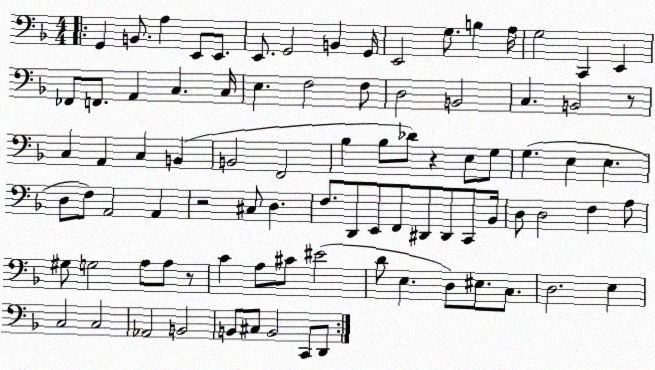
X:1
T:
M:4/4
L:1/8
K:F clef=bass
|: G,,2 =B,,3/2 A,2 E,, E,,3/2 | E,,3/2 G,,4 =B,,2 G,,/2 | E,,4 G,3/2 =B,2 A,/2 | G,4 C,,2 E,,2 |
_F,, =F,,3/2 A,,2 C,3 C,/2 | E,3 F,4 F, | D,4 =B,,4 | C,3 =B,,4 z |
C,2 A,,2 C,2 (=B,,2 | =B,,4 F,,4 | B,2 B, _D) z2 E, G, | (G,3 E,2 E,3 |
D, F,) A,,4 A,,2 | z4 ^C, D,3 | F,3/2 D,, E,, F,, ^D,, ^D,, C,, B,,/2 | D, D,4 F,2 A, |
^G, =G,4 A, A, z | C2 A, ^C (^E4 | D E,3 D,) ^E,3/2 C,3/2 | D,6 E,2 |
C,4 C,4 | _A,,4 =B,,4 | =B,, ^C, =B,,4 =C,, D,, :|